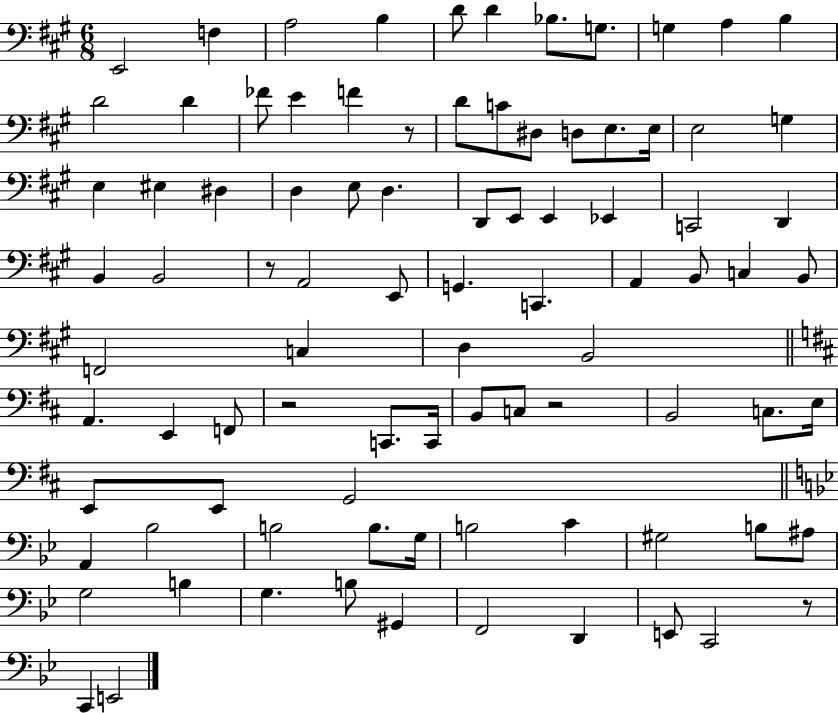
{
  \clef bass
  \numericTimeSignature
  \time 6/8
  \key a \major
  e,2 f4 | a2 b4 | d'8 d'4 bes8. g8. | g4 a4 b4 | \break d'2 d'4 | fes'8 e'4 f'4 r8 | d'8 c'8 dis8 d8 e8. e16 | e2 g4 | \break e4 eis4 dis4 | d4 e8 d4. | d,8 e,8 e,4 ees,4 | c,2 d,4 | \break b,4 b,2 | r8 a,2 e,8 | g,4. c,4. | a,4 b,8 c4 b,8 | \break f,2 c4 | d4 b,2 | \bar "||" \break \key b \minor a,4. e,4 f,8 | r2 c,8. c,16 | b,8 c8 r2 | b,2 c8. e16 | \break e,8 e,8 g,2 | \bar "||" \break \key g \minor a,4 bes2 | b2 b8. g16 | b2 c'4 | gis2 b8 ais8 | \break g2 b4 | g4. b8 gis,4 | f,2 d,4 | e,8 c,2 r8 | \break c,4 e,2 | \bar "|."
}